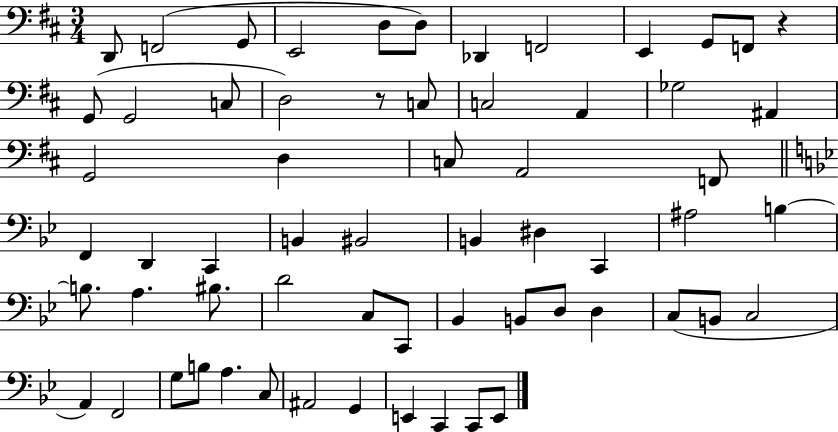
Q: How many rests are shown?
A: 2